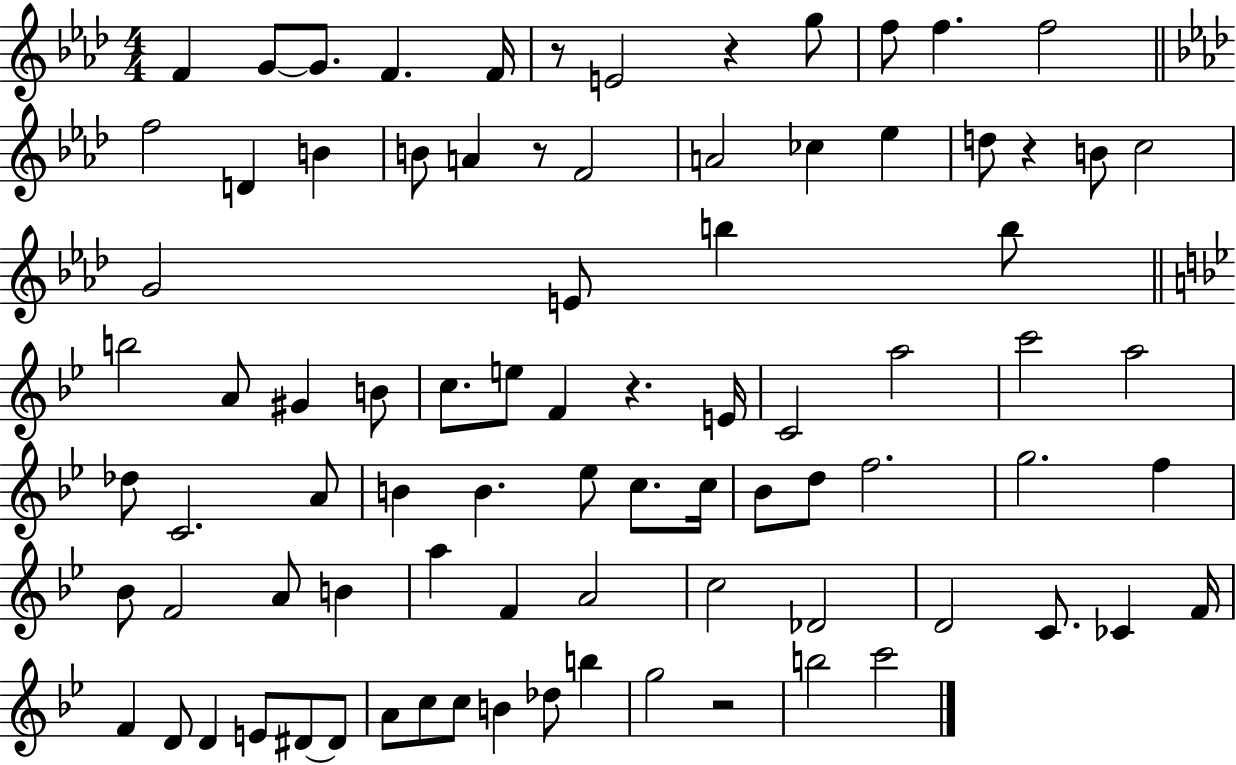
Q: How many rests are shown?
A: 6